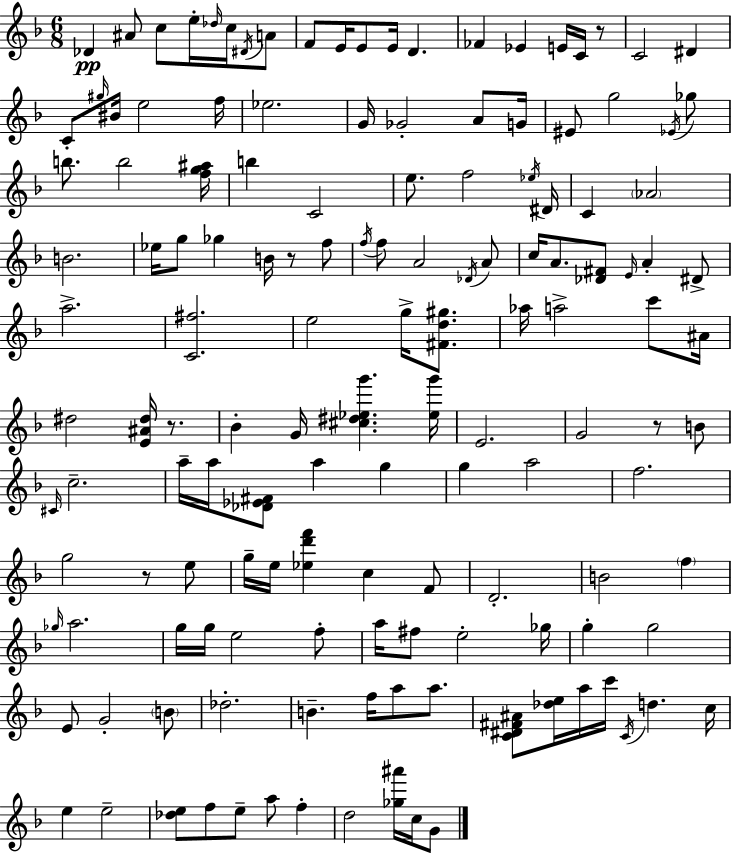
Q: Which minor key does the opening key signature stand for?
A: D minor